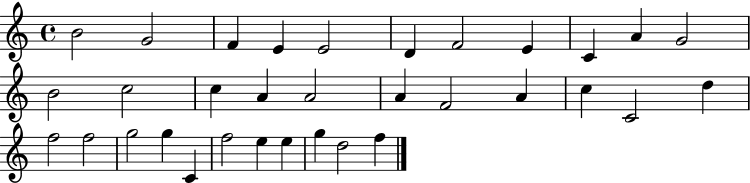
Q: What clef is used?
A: treble